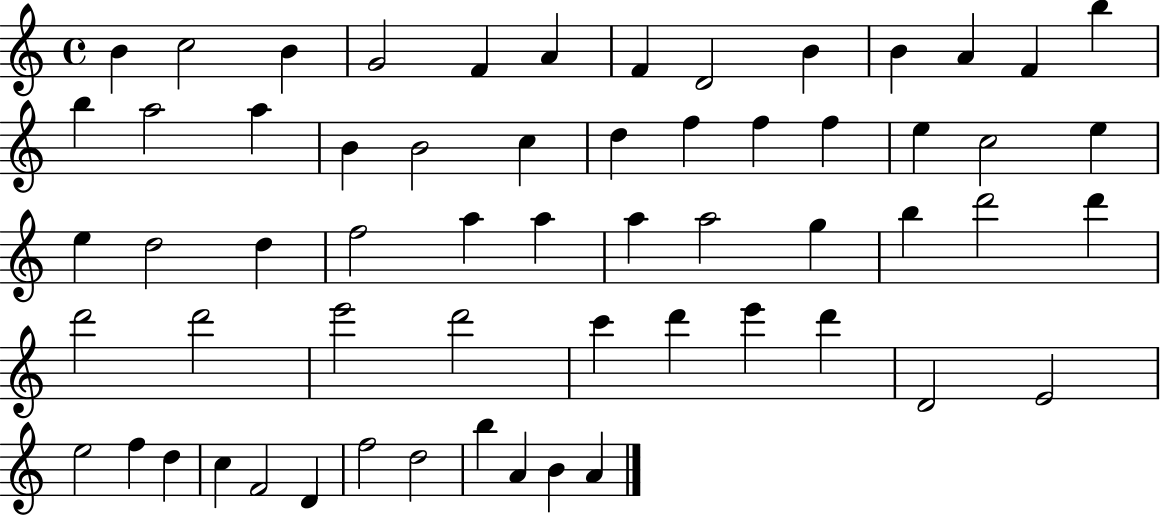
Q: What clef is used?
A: treble